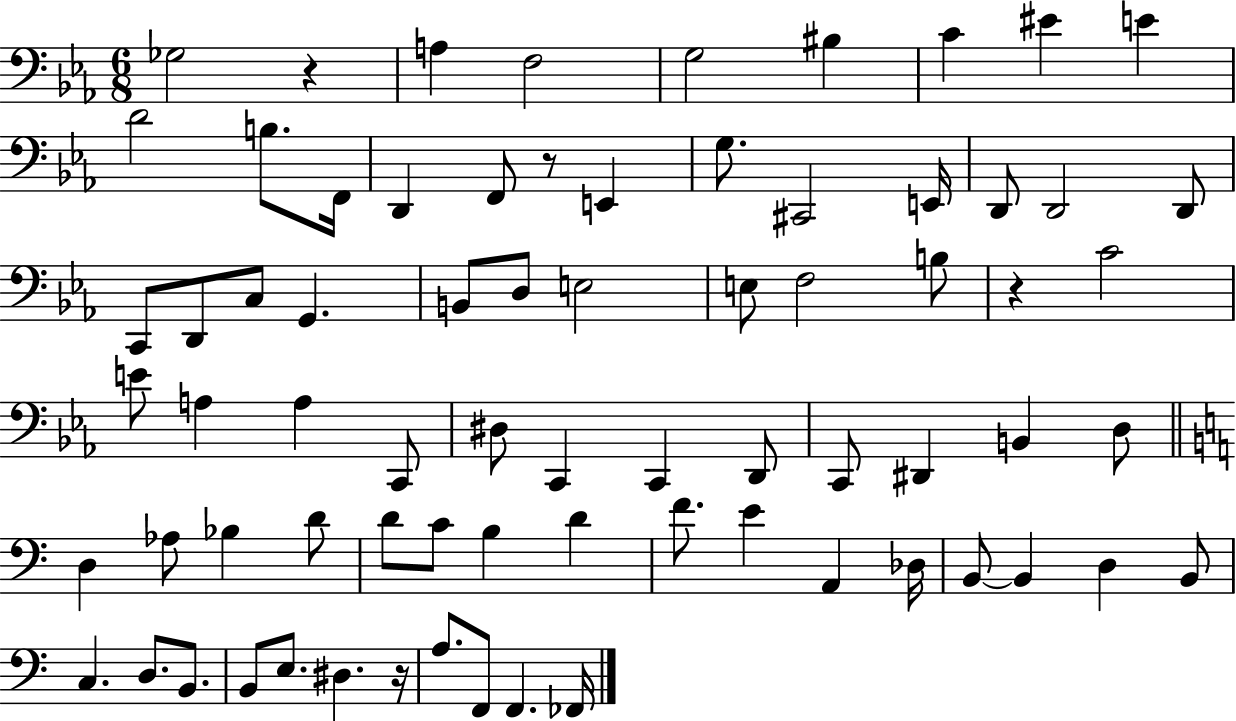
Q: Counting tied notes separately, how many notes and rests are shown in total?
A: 73